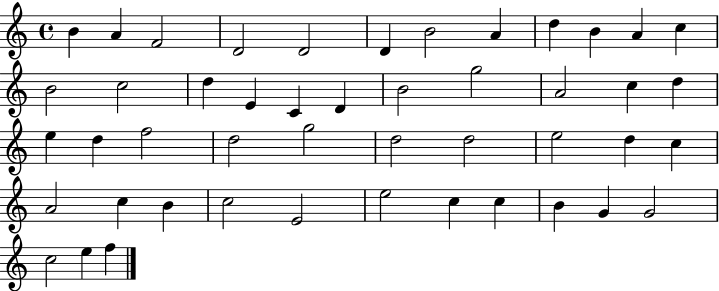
B4/q A4/q F4/h D4/h D4/h D4/q B4/h A4/q D5/q B4/q A4/q C5/q B4/h C5/h D5/q E4/q C4/q D4/q B4/h G5/h A4/h C5/q D5/q E5/q D5/q F5/h D5/h G5/h D5/h D5/h E5/h D5/q C5/q A4/h C5/q B4/q C5/h E4/h E5/h C5/q C5/q B4/q G4/q G4/h C5/h E5/q F5/q